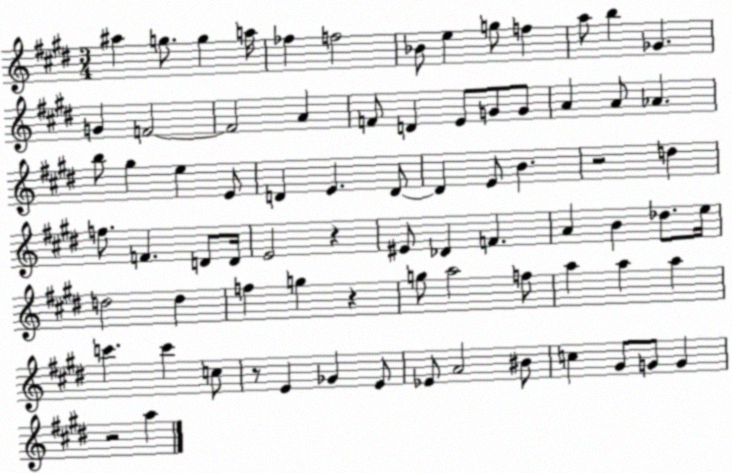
X:1
T:
M:3/4
L:1/8
K:E
^a2 =g3/2 =g2 =a/2 | _f2 =f4 | _B e2 =g =f2 | a b2 _G3 |
=G2 =F4- | =F4 A2 | =F =D2 E =G =G | A2 A _A3 |
b g2 e2 E | =D2 E3 =D- | =D2 E B3 | z4 =d2 |
=f3/2 =F3 =D =D/2 | E4 z2 | ^E _D2 =F3 | A2 B2 _d3/2 e/2 |
=d4 =d2 | =f2 =g2 z2 | =g a4 =f | a2 a2 a2 |
=c'3 =c'2 =c | z E2 _G2 E | _E A4 ^B | =c2 G =G =G2 |
z4 a2 |]